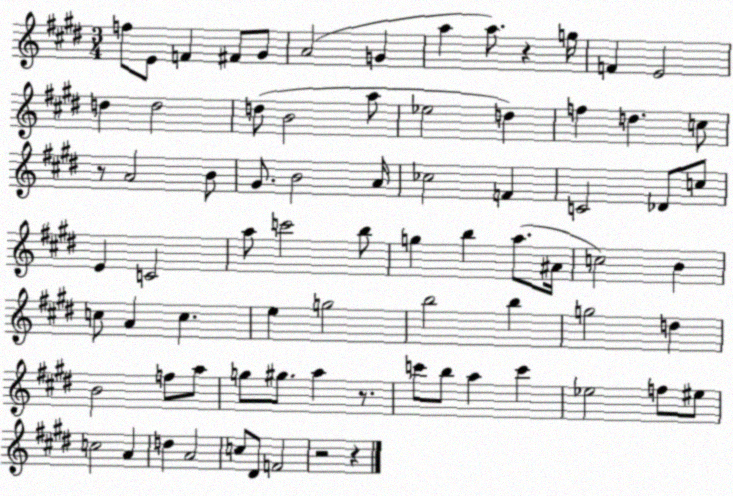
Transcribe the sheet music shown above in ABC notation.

X:1
T:
M:3/4
L:1/8
K:E
=f E =F2 ^F G | (A4 =G2 | a2 a3/2) z2 =g/2 | =F2 E4 |
=d2 =d4 | (=d B4 a | _e4 =d2) | =f2 =d3 =c |
z A4 B | G3/2 B4 A/2 | _c4 =F2 | =C4 _D =c |
E2 =C4 | a =c'4 b | =g2 b2 (a3/2 ^A/2 | =c4) B2 |
=c A2 =c3 | e2 =g4 | b4 b2 | =g4 =d2 |
B4 =f a | =g ^g3/2 a2 z3/2 | =c' b a2 =c'2 | _e4 =f ^e |
=c4 A2 | =d2 A4 | =c D =F4 | z4 z2 |]